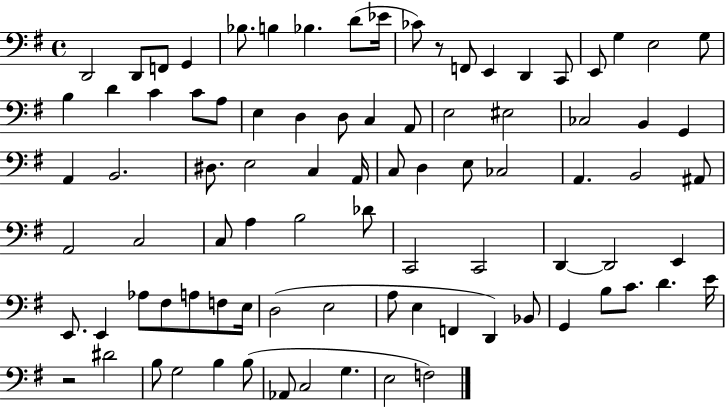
X:1
T:
M:C
L:1/8
K:G clef=bass
D,,4 D,, =F,, G,,2 | _B,3/2 =B,2 _B,3 (D _E/2 | _C) z =F,, E,,2 D,,2 =C,, | E,, G,2 E,4 G, |
B,2 D2 C2 C A, | E,2 D,2 D, C,2 A,, | E,4 ^E,4 | _C,4 B,,2 G,,2 |
A,,2 B,,6 | ^D,3/2 E,4 C,2 A,,/2 | C, D,2 E, _C,4 | A,,3 B,,4 ^A,, |
A,,4 C,4 | C, A,2 B,4 _D | C,,4 C,,4 | D,,2- D,,4 E,,2 |
E,,3/2 E,,2 _A, F, =A, =F, E,/2 | (D,4 E,4 | A, E,2 =F,,2 D,,2) _B,, | G,,2 B, C3/2 D3 E/2 |
z4 ^D4 | B, G,4 B,2 (B, | _A,, C,4 G,3 | E,4 =F,4) |]